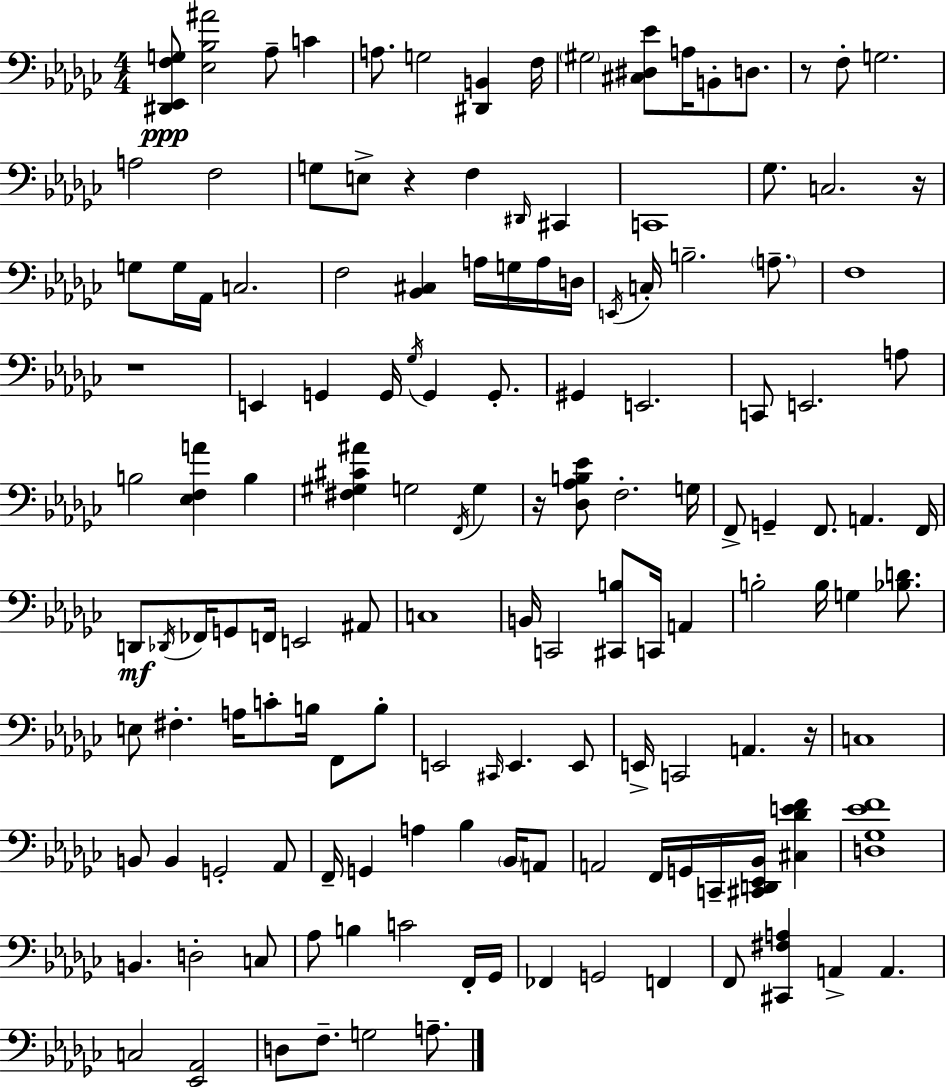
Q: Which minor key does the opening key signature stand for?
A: Eb minor